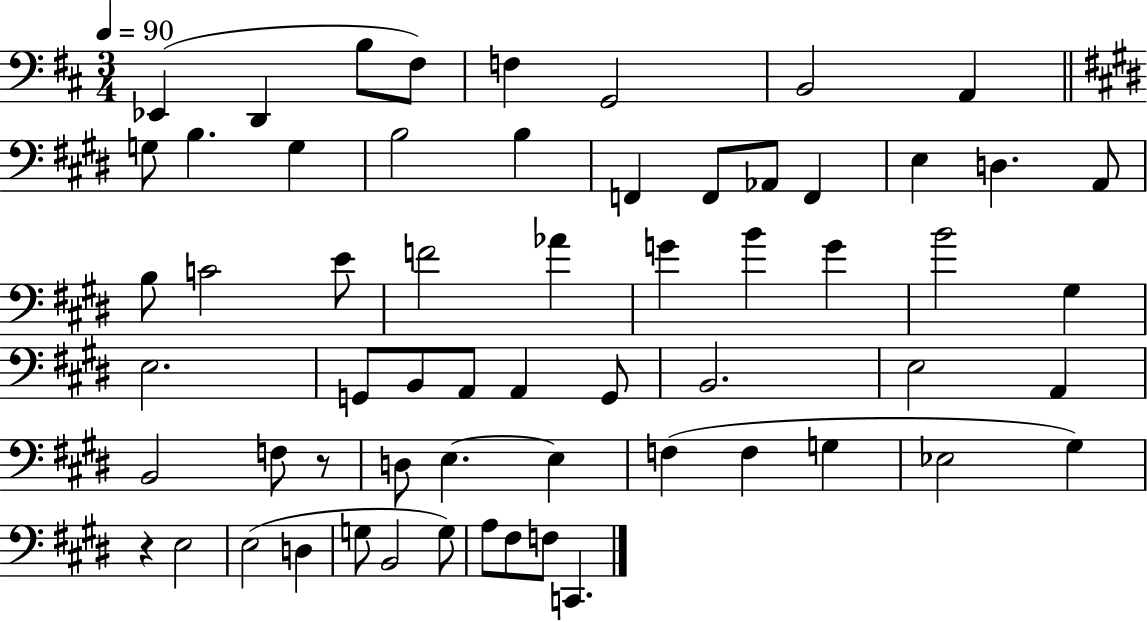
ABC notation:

X:1
T:
M:3/4
L:1/8
Q:1/4=90
K:D clef=bass
(_E,,2 D,,2 B, F,) | =F,2 G,,4 | B,,4 A,,2 ||
K:E clef=bass
=G, B,3 =G,2 | B,4 B,2 | =F,,2 =F,, _A,, =F,,2 | E,2 =D,3 A,, |
B, =C4 E | =F4 _A2 | =G2 B2 =G2 | B4 G,2 |
E,6 | =G,, B,, A,, A,,2 =G,, | B,,6 | E,4 A,,2 |
B,,4 =F, z | =D, E,3- E,2 | (=F,2 =F,2 =G,2 | _E,4 G,2) |
z2 E,4 | (E,4 =D,2 | =G, B,,4 =G,) | A, F, =F, =C,,3 |]